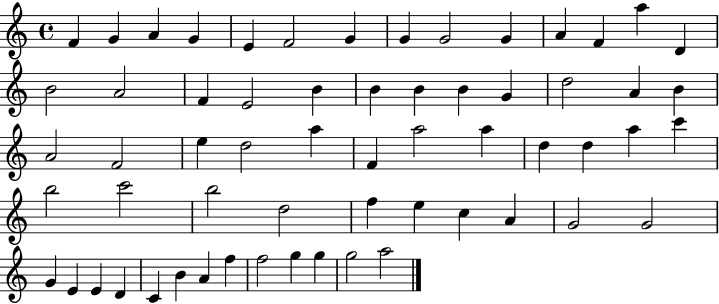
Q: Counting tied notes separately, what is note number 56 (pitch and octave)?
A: F5